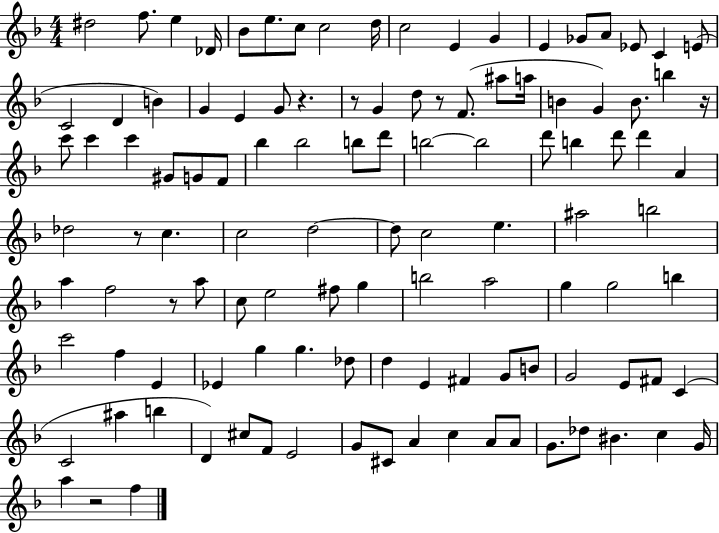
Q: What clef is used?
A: treble